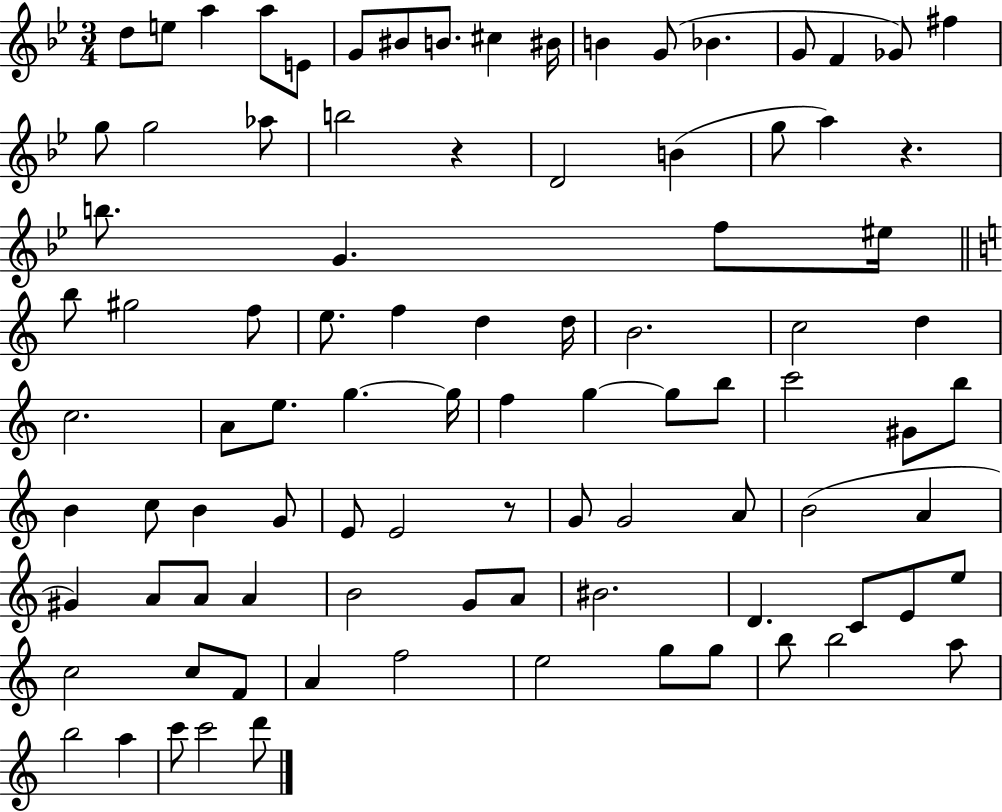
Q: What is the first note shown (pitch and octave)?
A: D5